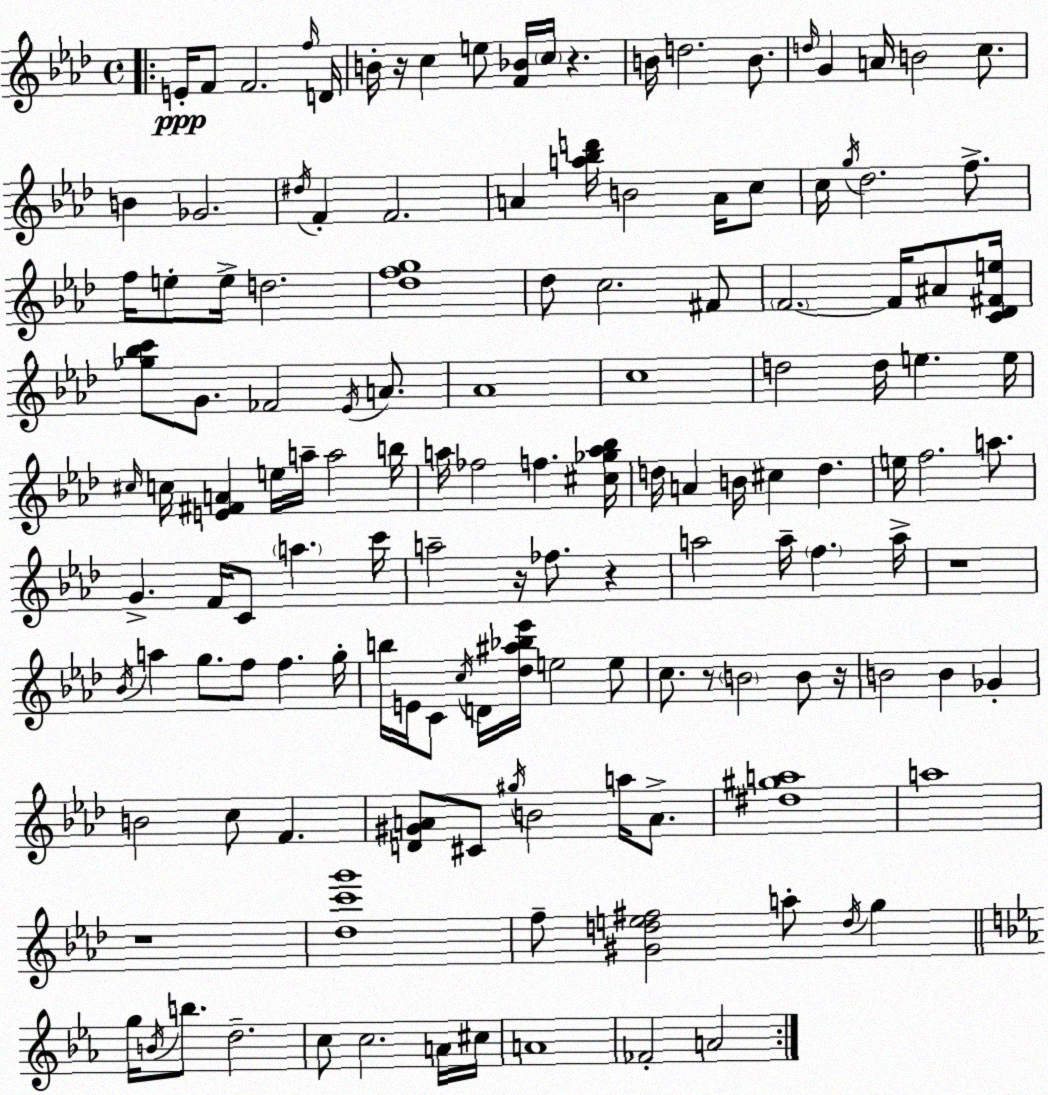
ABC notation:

X:1
T:
M:C
L:1/8
K:Ab
|: !ppp!.=E/2 F F6 {f/2} =D/2 | .=B/2 z/2 c2 =e [F_B]/2 c/2 z3 | =B/2 =d6 =B3/2 | {=d/2} G2 =A/2 =B4 c3/2 |
=B2 _G6 | {/^d/2} .F2 F6 | =A2 [=ab=d']/2 =B4 =A/2 c | c/2 {/g/2} d6 !accent!f3/2 |
f/2 .=e !accent!=e/2 =d6 | [dfg]8 | d c6 ^F | F6- F/2 ^A [CD^F=e]/2 |
[_gbc'] =G3/2 _F4 {/E/2} =A3/2 | A8 | c8 | =d4 =d/2 =e3 =e/2 |
{^c/2} =c/2 [=E^F=A]2 =e/2 !tenuto!=a/2 =a4 =b/2 | =a/2 _f4 =f3 [^c_g=ab]/2 | =d/2 =A2 =B/2 ^c2 =d3 | =e/2 f6 =a3/2 |
!accent!G3 F/2 C =a3 c'/2 | !tenuto!=a4 z/2 _f3/2 z2 | =a4 !tenuto!=a/2 f3 !accent!=a/2 | z8 |
{/B/2} =a2 g3/2 f f3 .g/2 | =b/2 =E/2 C {/c/2} =D/2 [_d^a_b_e']/2 =e4 =e | c3/2 z =B4 =B z/2 | =B4 =B2 ._G2 |
=B4 c F3 | [=D^G=A] ^C {/^g/2} =B4 =a/2 !accent!=A3/2 | [^d^g=a]8 | =a8 |
z8 | [dc'g']8 | !tenuto!f [^G=d=e^f]4 .=a {/=d/2} =g2 ||
K:Eb
g/2 {/=B/2} =b3/2 !tenuto!d6 | c c6 =A/2 ^c/2 | =A8 | ._F4 =A4 :|